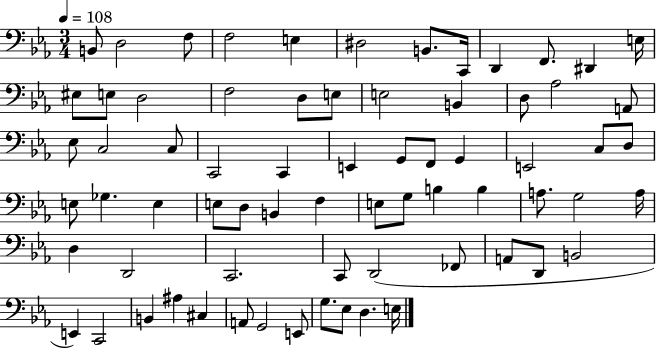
B2/e D3/h F3/e F3/h E3/q D#3/h B2/e. C2/s D2/q F2/e. D#2/q E3/s E#3/e E3/e D3/h F3/h D3/e E3/e E3/h B2/q D3/e Ab3/h A2/e Eb3/e C3/h C3/e C2/h C2/q E2/q G2/e F2/e G2/q E2/h C3/e D3/e E3/e Gb3/q. E3/q E3/e D3/e B2/q F3/q E3/e G3/e B3/q B3/q A3/e. G3/h A3/s D3/q D2/h C2/h. C2/e D2/h Fb2/e A2/e D2/e B2/h E2/q C2/h B2/q A#3/q C#3/q A2/e G2/h E2/e G3/e. Eb3/e D3/q. E3/s